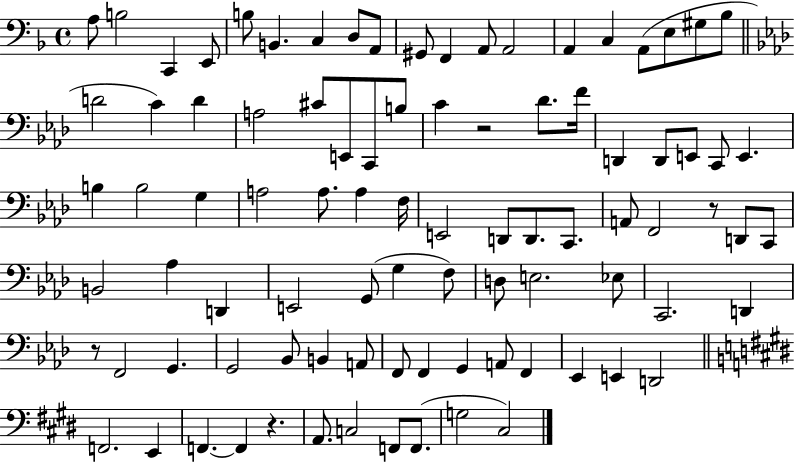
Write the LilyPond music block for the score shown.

{
  \clef bass
  \time 4/4
  \defaultTimeSignature
  \key f \major
  a8 b2 c,4 e,8 | b8 b,4. c4 d8 a,8 | gis,8 f,4 a,8 a,2 | a,4 c4 a,8( e8 gis8 bes8 | \break \bar "||" \break \key f \minor d'2 c'4) d'4 | a2 cis'8 e,8 c,8 b8 | c'4 r2 des'8. f'16 | d,4 d,8 e,8 c,8 e,4. | \break b4 b2 g4 | a2 a8. a4 f16 | e,2 d,8 d,8. c,8. | a,8 f,2 r8 d,8 c,8 | \break b,2 aes4 d,4 | e,2 g,8( g4 f8) | d8 e2. ees8 | c,2. d,4 | \break r8 f,2 g,4. | g,2 bes,8 b,4 a,8 | f,8 f,4 g,4 a,8 f,4 | ees,4 e,4 d,2 | \break \bar "||" \break \key e \major f,2. e,4 | f,4.~ f,4 r4. | a,8. c2 f,8 f,8.( | g2 cis2) | \break \bar "|."
}